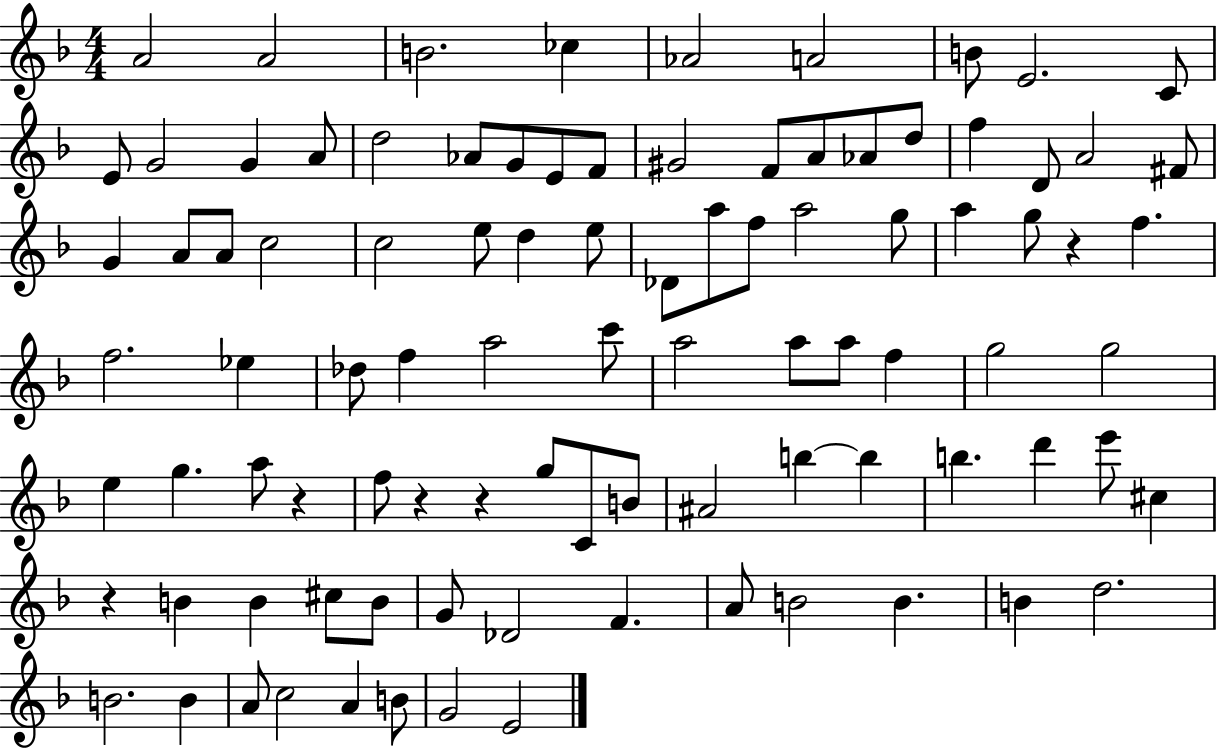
A4/h A4/h B4/h. Cb5/q Ab4/h A4/h B4/e E4/h. C4/e E4/e G4/h G4/q A4/e D5/h Ab4/e G4/e E4/e F4/e G#4/h F4/e A4/e Ab4/e D5/e F5/q D4/e A4/h F#4/e G4/q A4/e A4/e C5/h C5/h E5/e D5/q E5/e Db4/e A5/e F5/e A5/h G5/e A5/q G5/e R/q F5/q. F5/h. Eb5/q Db5/e F5/q A5/h C6/e A5/h A5/e A5/e F5/q G5/h G5/h E5/q G5/q. A5/e R/q F5/e R/q R/q G5/e C4/e B4/e A#4/h B5/q B5/q B5/q. D6/q E6/e C#5/q R/q B4/q B4/q C#5/e B4/e G4/e Db4/h F4/q. A4/e B4/h B4/q. B4/q D5/h. B4/h. B4/q A4/e C5/h A4/q B4/e G4/h E4/h